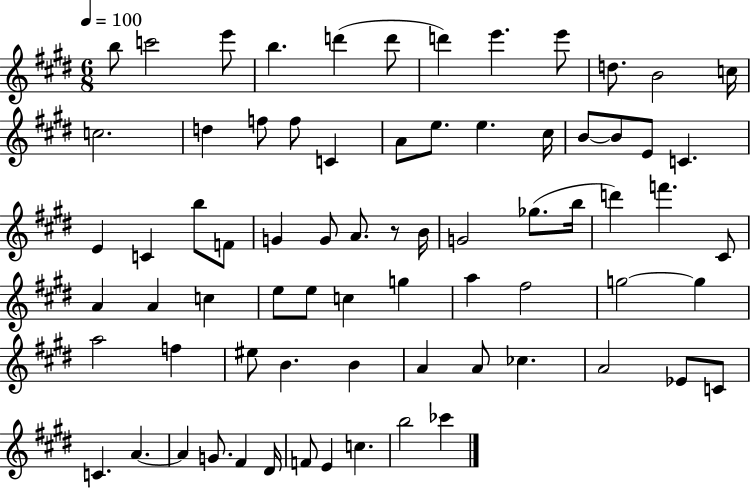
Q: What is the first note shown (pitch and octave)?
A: B5